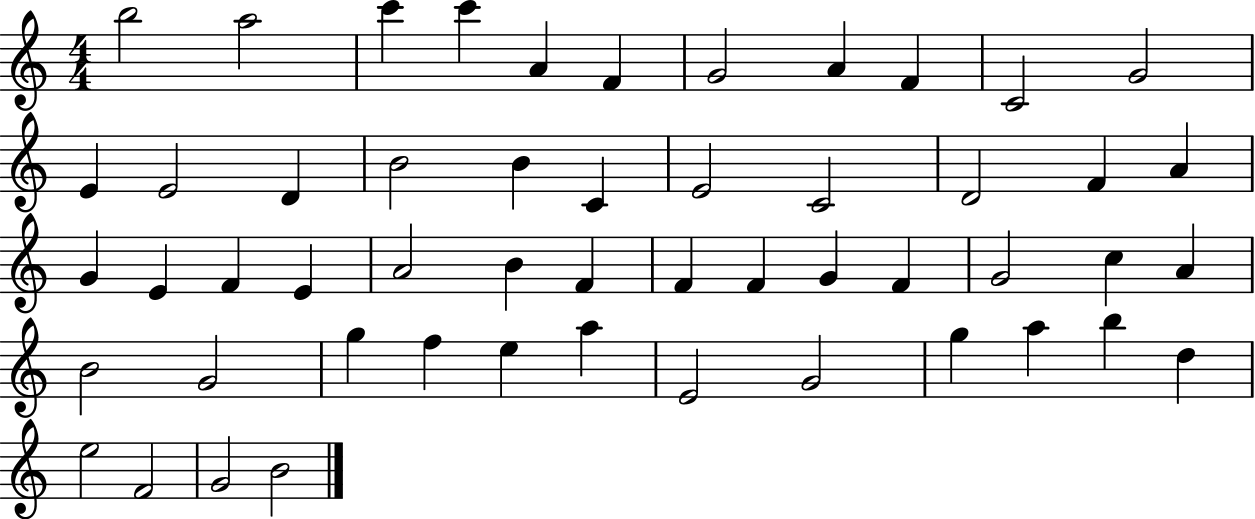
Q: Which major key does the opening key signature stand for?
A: C major